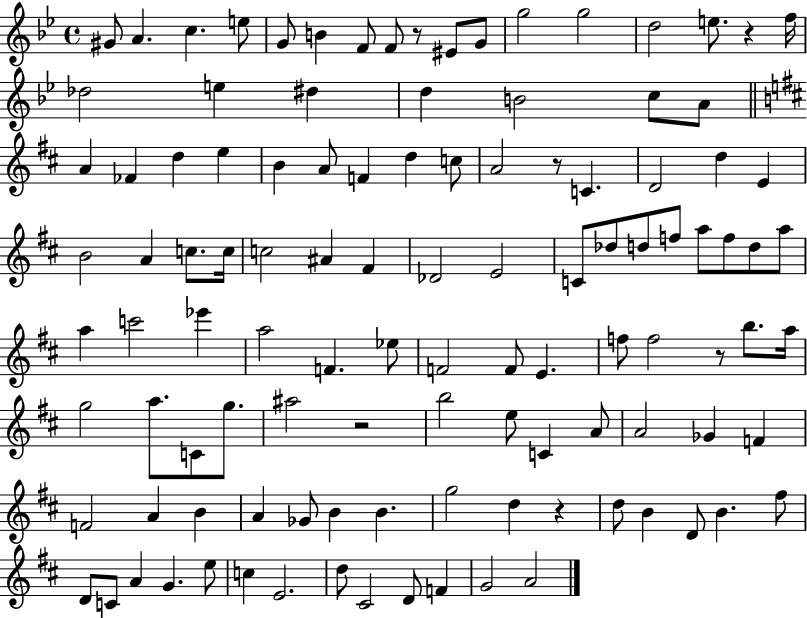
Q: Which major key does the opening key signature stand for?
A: Bb major